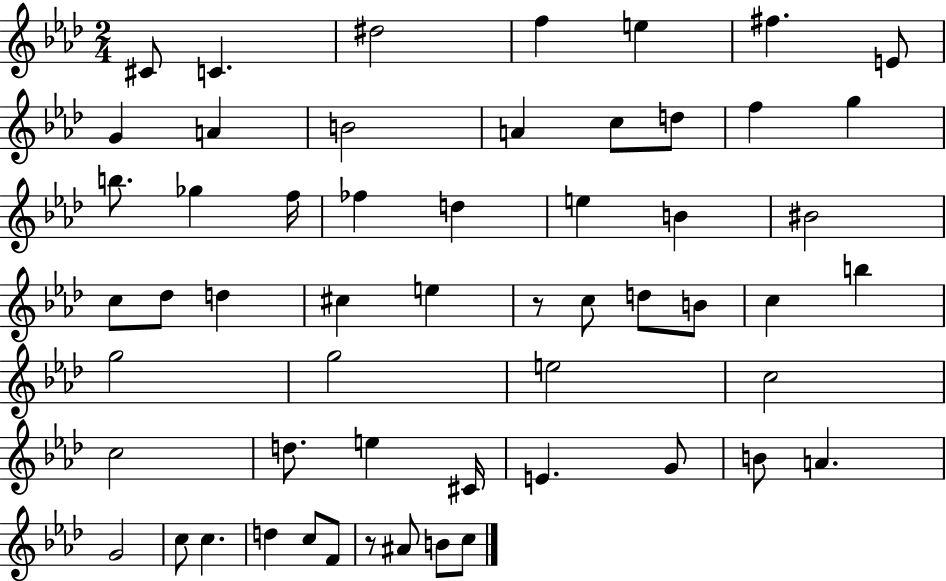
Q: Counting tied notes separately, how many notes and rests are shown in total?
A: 56